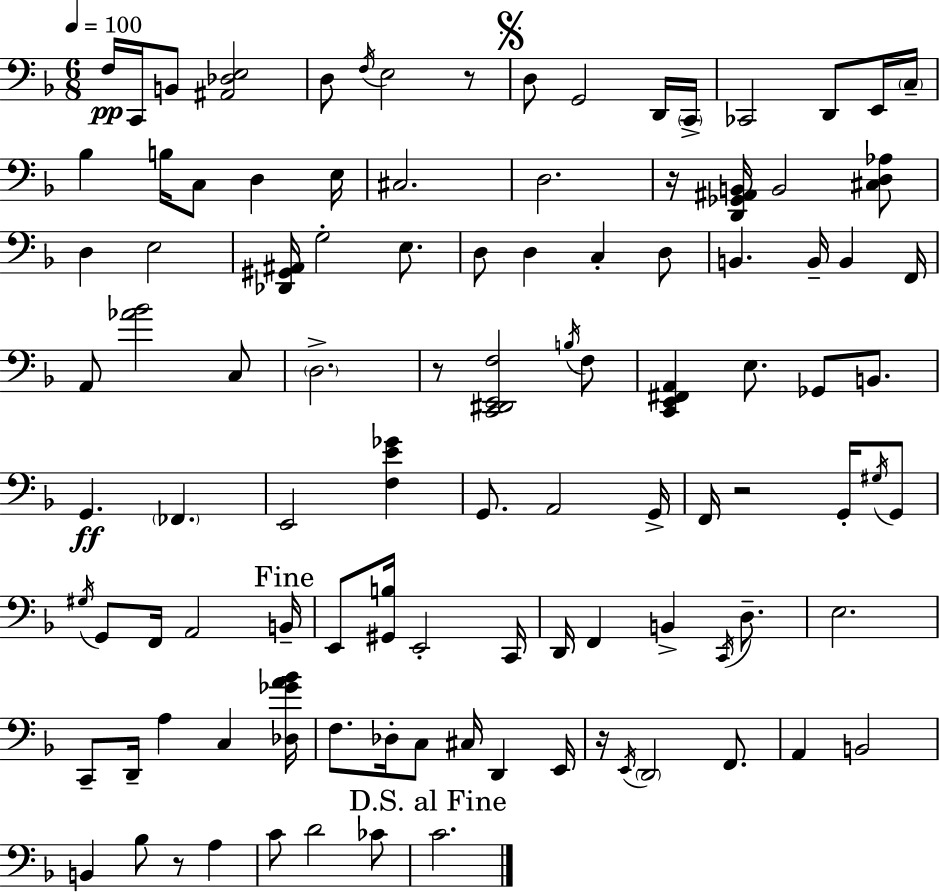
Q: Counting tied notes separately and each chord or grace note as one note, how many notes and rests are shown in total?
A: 104